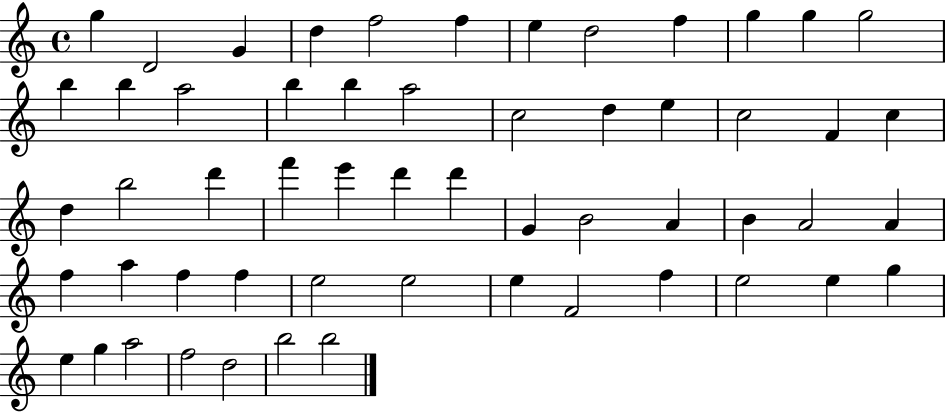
{
  \clef treble
  \time 4/4
  \defaultTimeSignature
  \key c \major
  g''4 d'2 g'4 | d''4 f''2 f''4 | e''4 d''2 f''4 | g''4 g''4 g''2 | \break b''4 b''4 a''2 | b''4 b''4 a''2 | c''2 d''4 e''4 | c''2 f'4 c''4 | \break d''4 b''2 d'''4 | f'''4 e'''4 d'''4 d'''4 | g'4 b'2 a'4 | b'4 a'2 a'4 | \break f''4 a''4 f''4 f''4 | e''2 e''2 | e''4 f'2 f''4 | e''2 e''4 g''4 | \break e''4 g''4 a''2 | f''2 d''2 | b''2 b''2 | \bar "|."
}